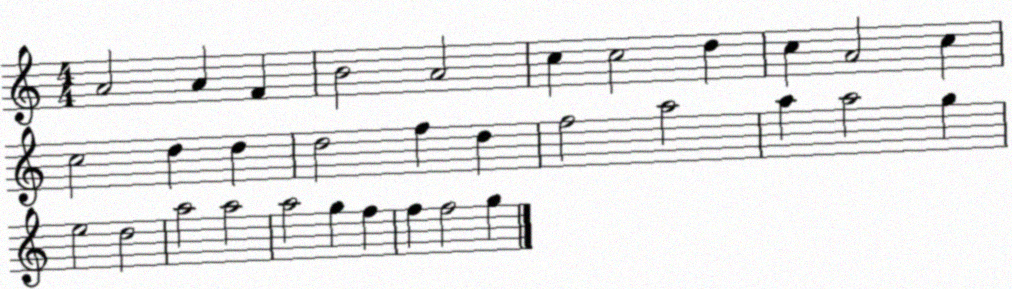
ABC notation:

X:1
T:
M:4/4
L:1/8
K:C
A4 A2 F2 | B4 A4 | c2 c4 d2 | c2 A4 c2 |
c4 d2 d2 | d4 f2 d2 | f4 a4 | a2 a4 g2 |
e4 d4 | a4 a4 | a4 g2 f2 | f2 f4 g2 |]